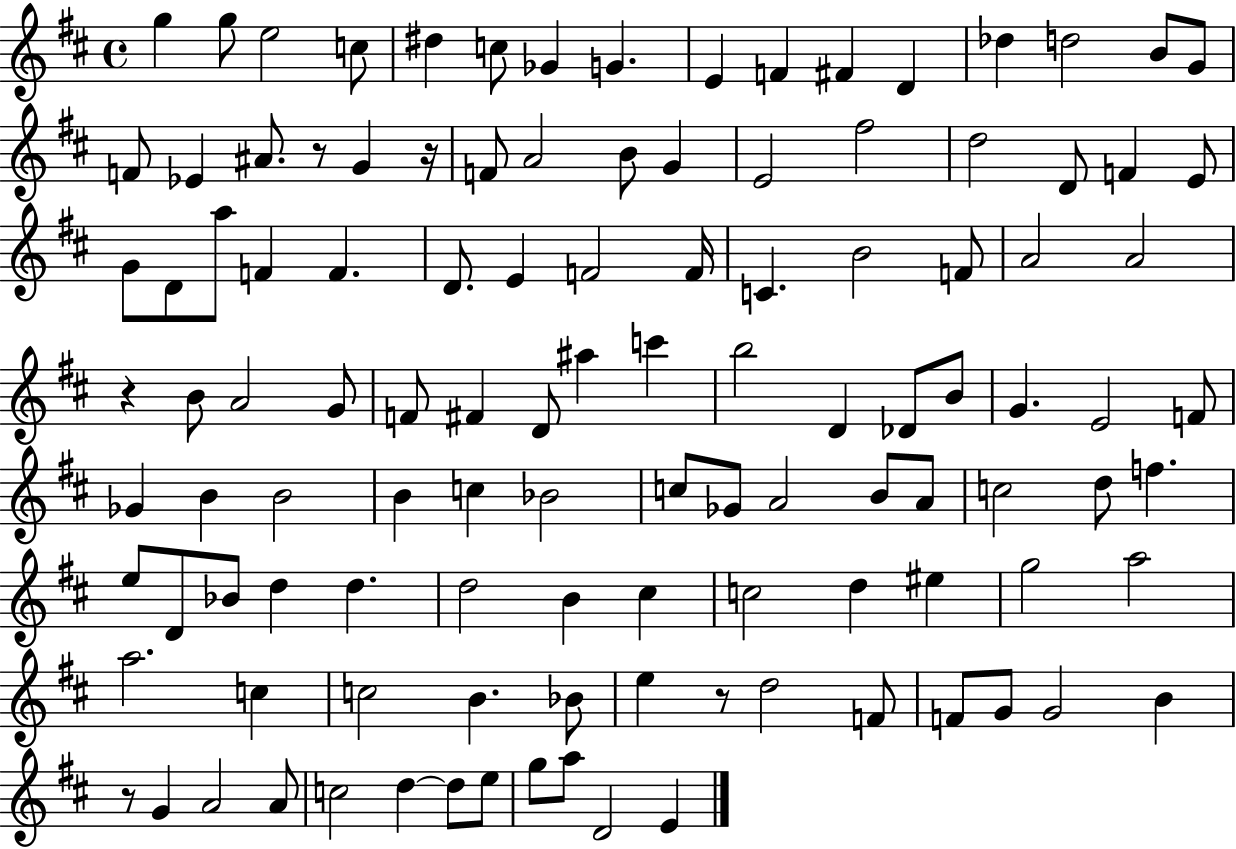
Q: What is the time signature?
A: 4/4